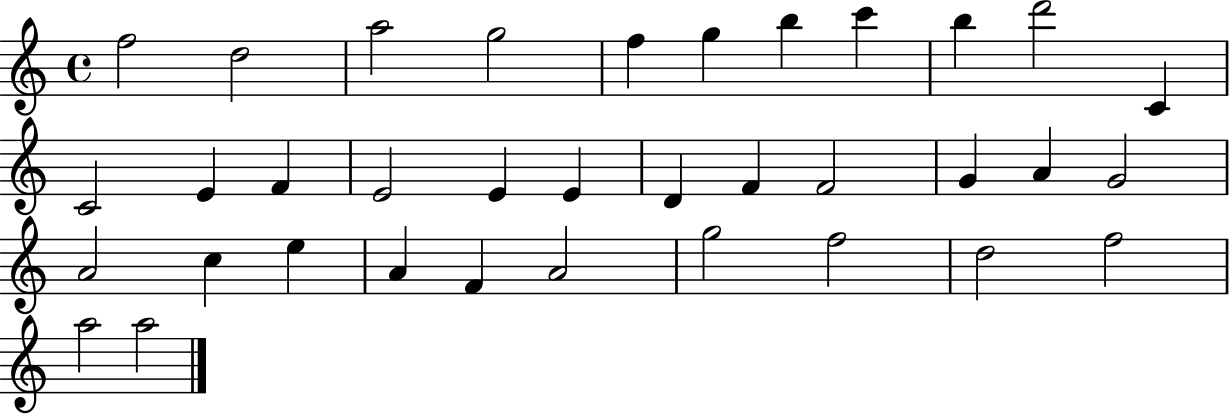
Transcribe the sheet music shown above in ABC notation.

X:1
T:
M:C
L:1/8
K:C
f4 d4 | a4 g4 | f2 g2 b2 c'2 | b2 d'4 C2 |
C4 E2 F2 | E4 E2 E2 | D2 F2 F4 | G2 A2 G4 |
A4 c2 e2 | A2 F2 A4 | g4 f4 | d4 f4 |
a4 a4 |]